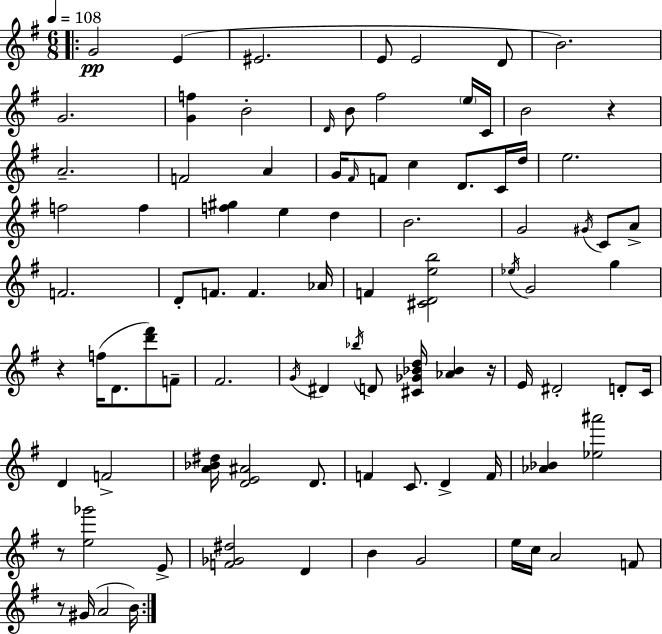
G4/h E4/q E#4/h. E4/e E4/h D4/e B4/h. G4/h. [G4,F5]/q B4/h {D4/s} B4/e F#5/h E5/s C4/s B4/h R/q A4/h. F4/h A4/q G4/s {F#4/s} F4/e C5/q D4/e. C4/s D5/s E5/h. F5/h F5/q [F5,G#5]/q E5/q D5/q B4/h. G4/h {G#4/s} C4/e A4/e F4/h. D4/e F4/e. F4/q. Ab4/s F4/q [C#4,D4,E5,B5]/h {Eb5/s} G4/h G5/q R/q F5/s D4/e. [D6,F#6]/e F4/e F#4/h. {G4/s} D#4/q {Bb5/s} D4/e [C#4,Gb4,Bb4,D5]/s [Ab4,Bb4]/q R/s E4/s D#4/h D4/e C4/s D4/q F4/h [A4,Bb4,D#5]/s [D4,E4,A#4]/h D4/e. F4/q C4/e. D4/q F4/s [Ab4,Bb4]/q [Eb5,A#6]/h R/e [E5,Gb6]/h E4/e [F4,Gb4,D#5]/h D4/q B4/q G4/h E5/s C5/s A4/h F4/e R/e G#4/s A4/h B4/s